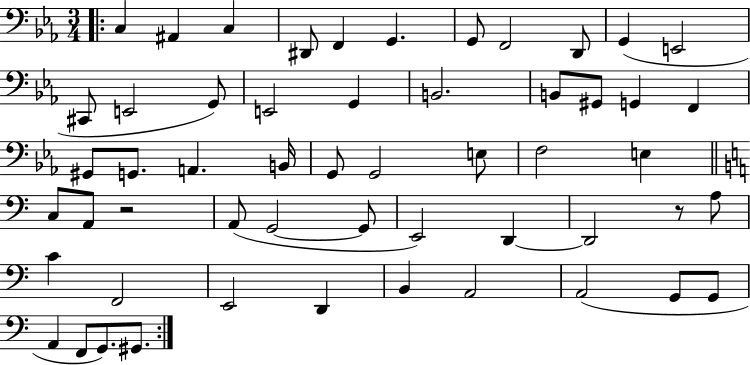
C3/q A#2/q C3/q D#2/e F2/q G2/q. G2/e F2/h D2/e G2/q E2/h C#2/e E2/h G2/e E2/h G2/q B2/h. B2/e G#2/e G2/q F2/q G#2/e G2/e. A2/q. B2/s G2/e G2/h E3/e F3/h E3/q C3/e A2/e R/h A2/e G2/h G2/e E2/h D2/q D2/h R/e A3/e C4/q F2/h E2/h D2/q B2/q A2/h A2/h G2/e G2/e A2/q F2/e G2/e. G#2/e.